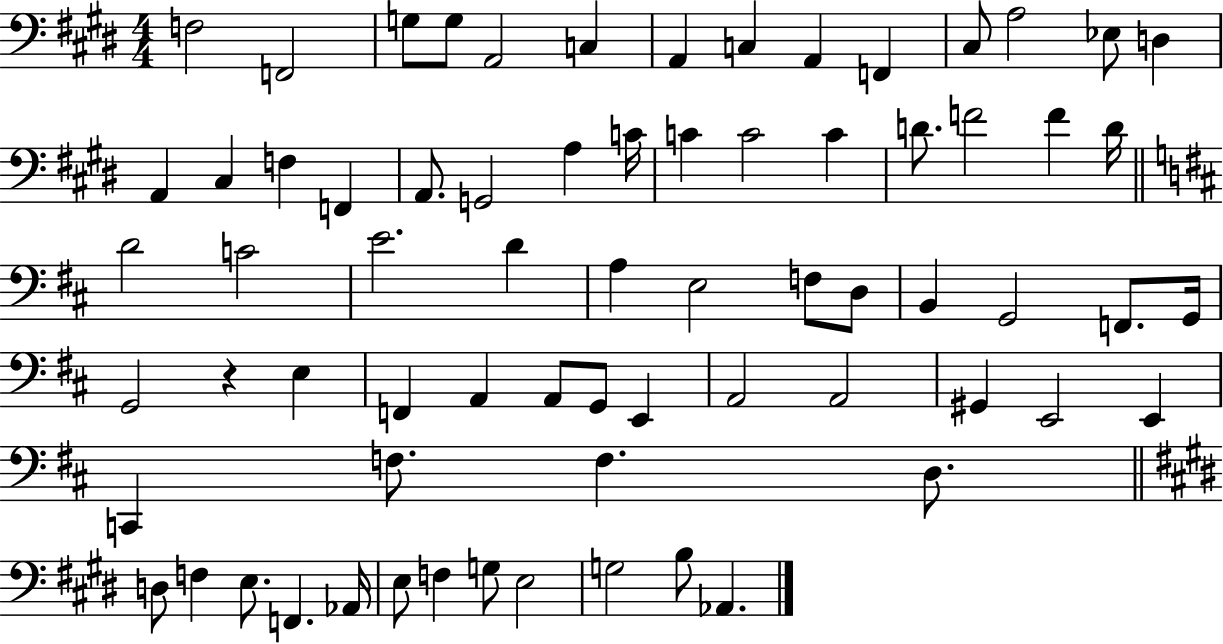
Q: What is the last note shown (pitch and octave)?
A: Ab2